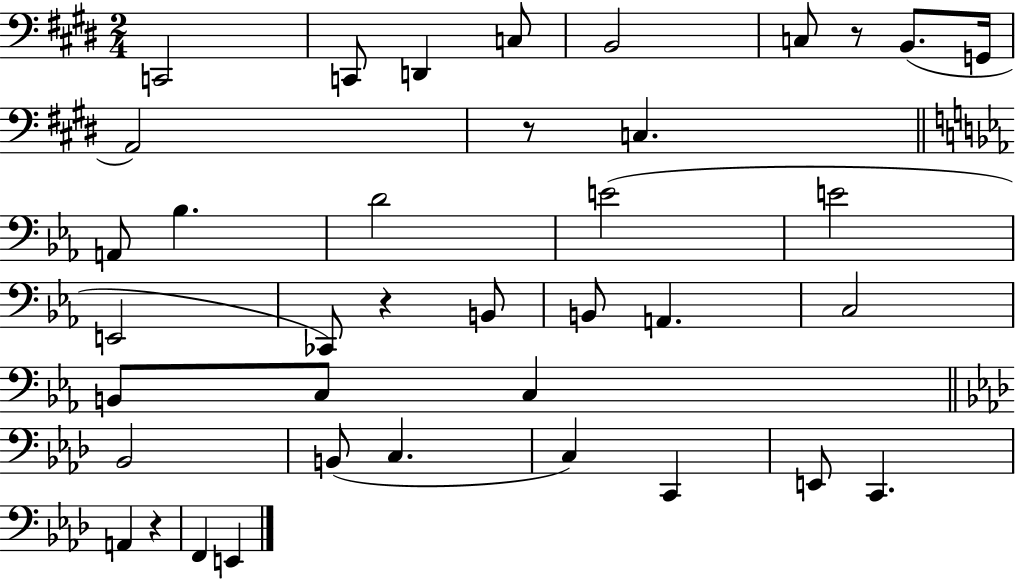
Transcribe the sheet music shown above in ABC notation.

X:1
T:
M:2/4
L:1/8
K:E clef=bass
=C,,4 | =C,, =D,,2 =C, | B,,4 | =C, z (B,,3/2 =G,,/2 |
A,,4) | z =C,3 ||
K:Cm clef=bass
=A,, B,3 | D4 | (=E4 | =E4 |
=E,,4 | _C,,) z2 =B,, | =B,, =A,,3 | C,4 |
=B,, C, C,2 ||
K:Ab clef=bass
B,,4 | (=B,, C,3 | C,2) C,,2 | =E,, C,,3 |
=A,,2 z2 | F,,2 =E,,2 |]